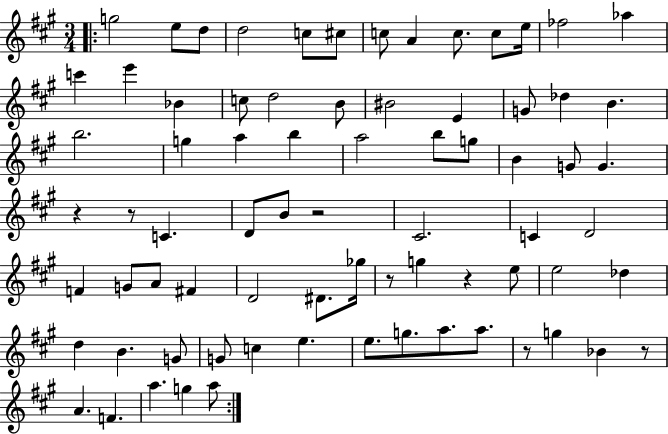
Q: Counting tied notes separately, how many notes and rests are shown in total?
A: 75